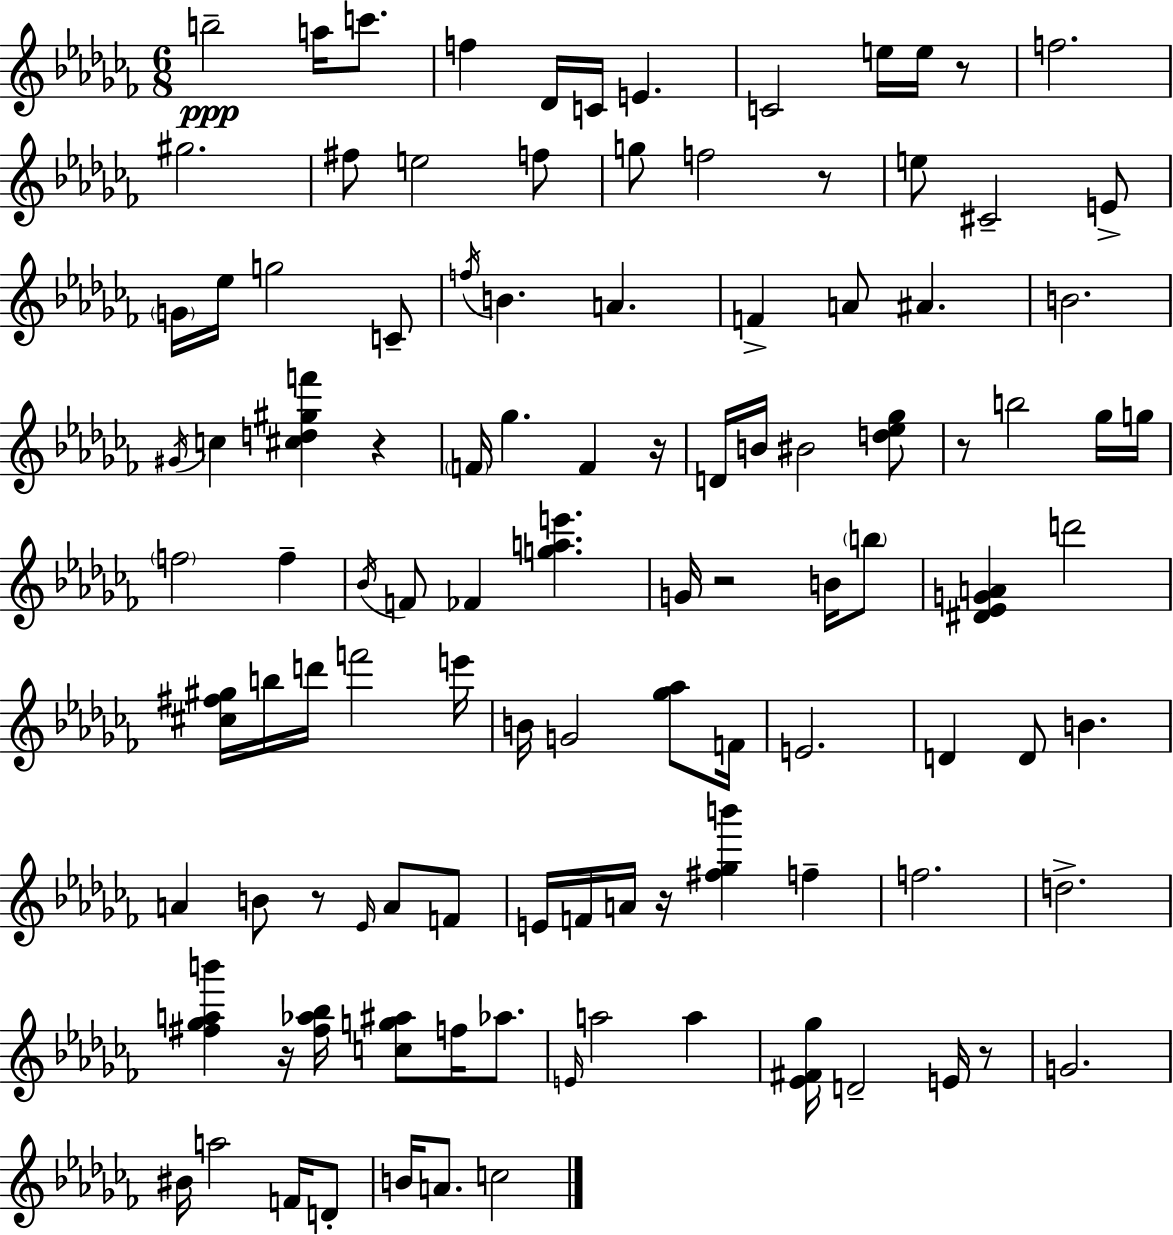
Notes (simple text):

B5/h A5/s C6/e. F5/q Db4/s C4/s E4/q. C4/h E5/s E5/s R/e F5/h. G#5/h. F#5/e E5/h F5/e G5/e F5/h R/e E5/e C#4/h E4/e G4/s Eb5/s G5/h C4/e {F5/s} B4/q. A4/q. F4/q A4/e A#4/q. B4/h. {G#4/s} C5/q [C#5,D5,G#5,F6]/q R/q F4/s Gb5/q. F4/q R/s D4/s B4/s B#4/h [D5,Eb5,Gb5]/e R/e B5/h Gb5/s G5/s F5/h F5/q {Bb4/s} F4/e Fb4/q [G5,A5,E6]/q. G4/s R/h B4/s B5/e [D#4,Eb4,G4,A4]/q D6/h [C#5,F#5,G#5]/s B5/s D6/s F6/h E6/s B4/s G4/h [Gb5,Ab5]/e F4/s E4/h. D4/q D4/e B4/q. A4/q B4/e R/e {Eb4/s} A4/e F4/e E4/s F4/s A4/s R/s [F#5,Gb5,B6]/q F5/q F5/h. D5/h. [F#5,Gb5,A5,B6]/q R/s [F#5,Ab5,Bb5]/s [C5,G5,A#5]/e F5/s Ab5/e. {E4/s} A5/h A5/q [Eb4,F#4,Gb5]/s D4/h E4/s R/e G4/h. B#4/s A5/h F4/s D4/e B4/s A4/e. C5/h